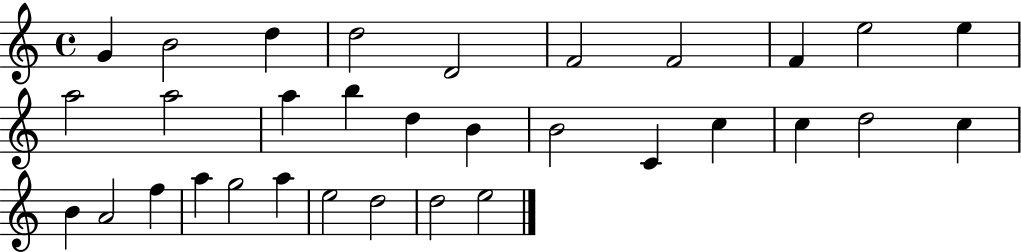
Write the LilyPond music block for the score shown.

{
  \clef treble
  \time 4/4
  \defaultTimeSignature
  \key c \major
  g'4 b'2 d''4 | d''2 d'2 | f'2 f'2 | f'4 e''2 e''4 | \break a''2 a''2 | a''4 b''4 d''4 b'4 | b'2 c'4 c''4 | c''4 d''2 c''4 | \break b'4 a'2 f''4 | a''4 g''2 a''4 | e''2 d''2 | d''2 e''2 | \break \bar "|."
}